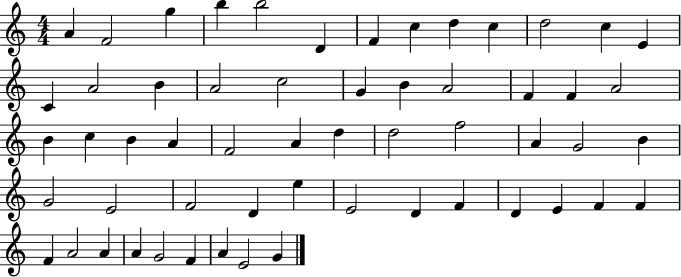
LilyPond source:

{
  \clef treble
  \numericTimeSignature
  \time 4/4
  \key c \major
  a'4 f'2 g''4 | b''4 b''2 d'4 | f'4 c''4 d''4 c''4 | d''2 c''4 e'4 | \break c'4 a'2 b'4 | a'2 c''2 | g'4 b'4 a'2 | f'4 f'4 a'2 | \break b'4 c''4 b'4 a'4 | f'2 a'4 d''4 | d''2 f''2 | a'4 g'2 b'4 | \break g'2 e'2 | f'2 d'4 e''4 | e'2 d'4 f'4 | d'4 e'4 f'4 f'4 | \break f'4 a'2 a'4 | a'4 g'2 f'4 | a'4 e'2 g'4 | \bar "|."
}